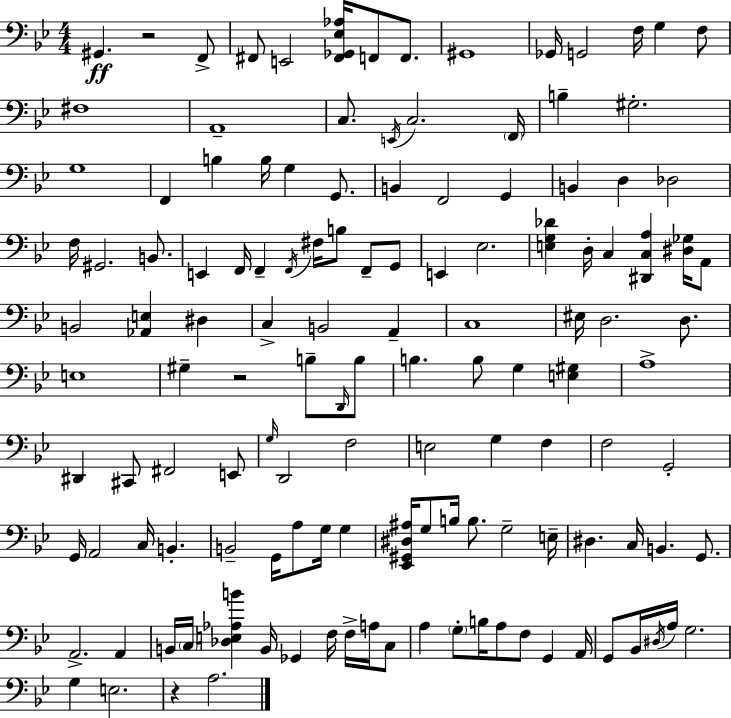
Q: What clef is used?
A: bass